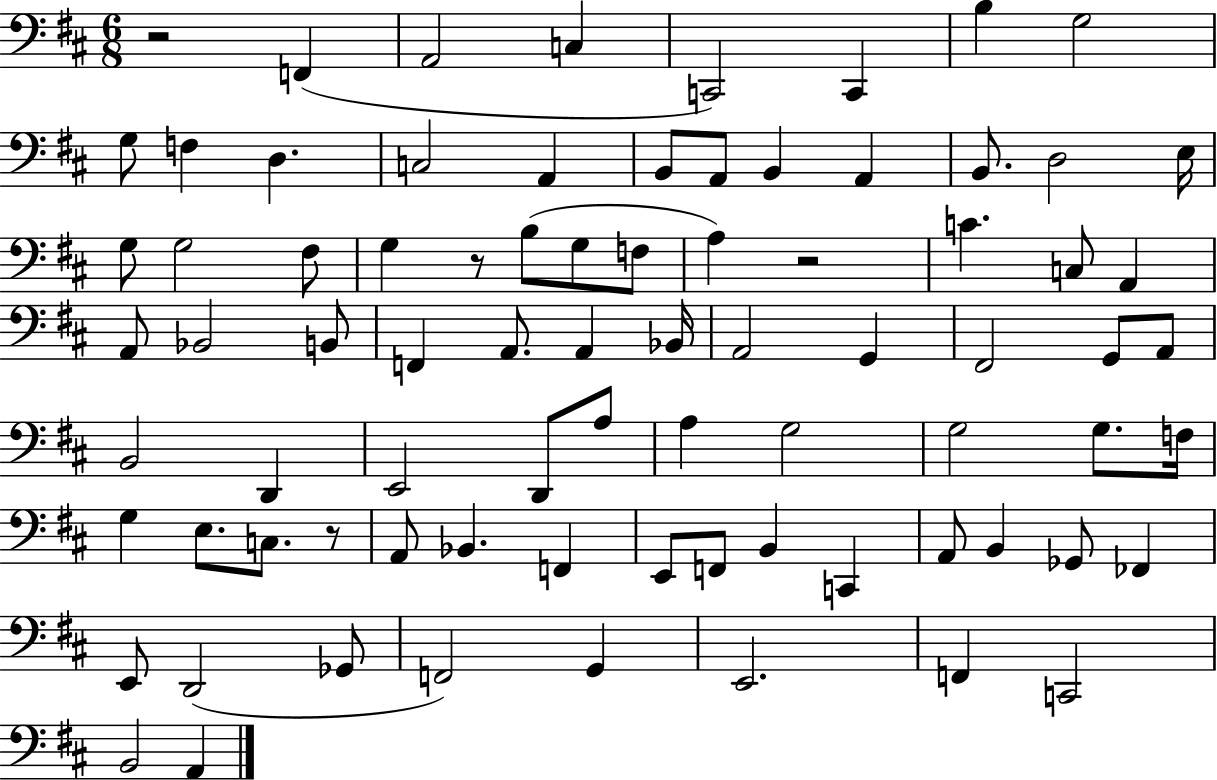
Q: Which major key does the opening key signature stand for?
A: D major